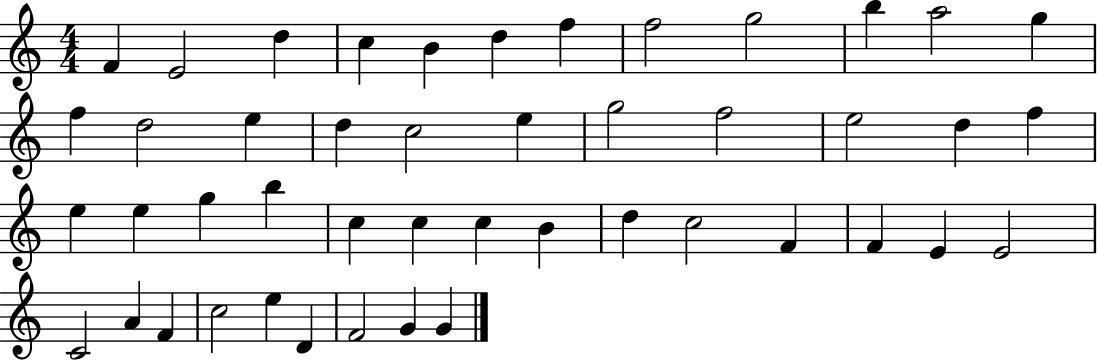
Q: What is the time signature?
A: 4/4